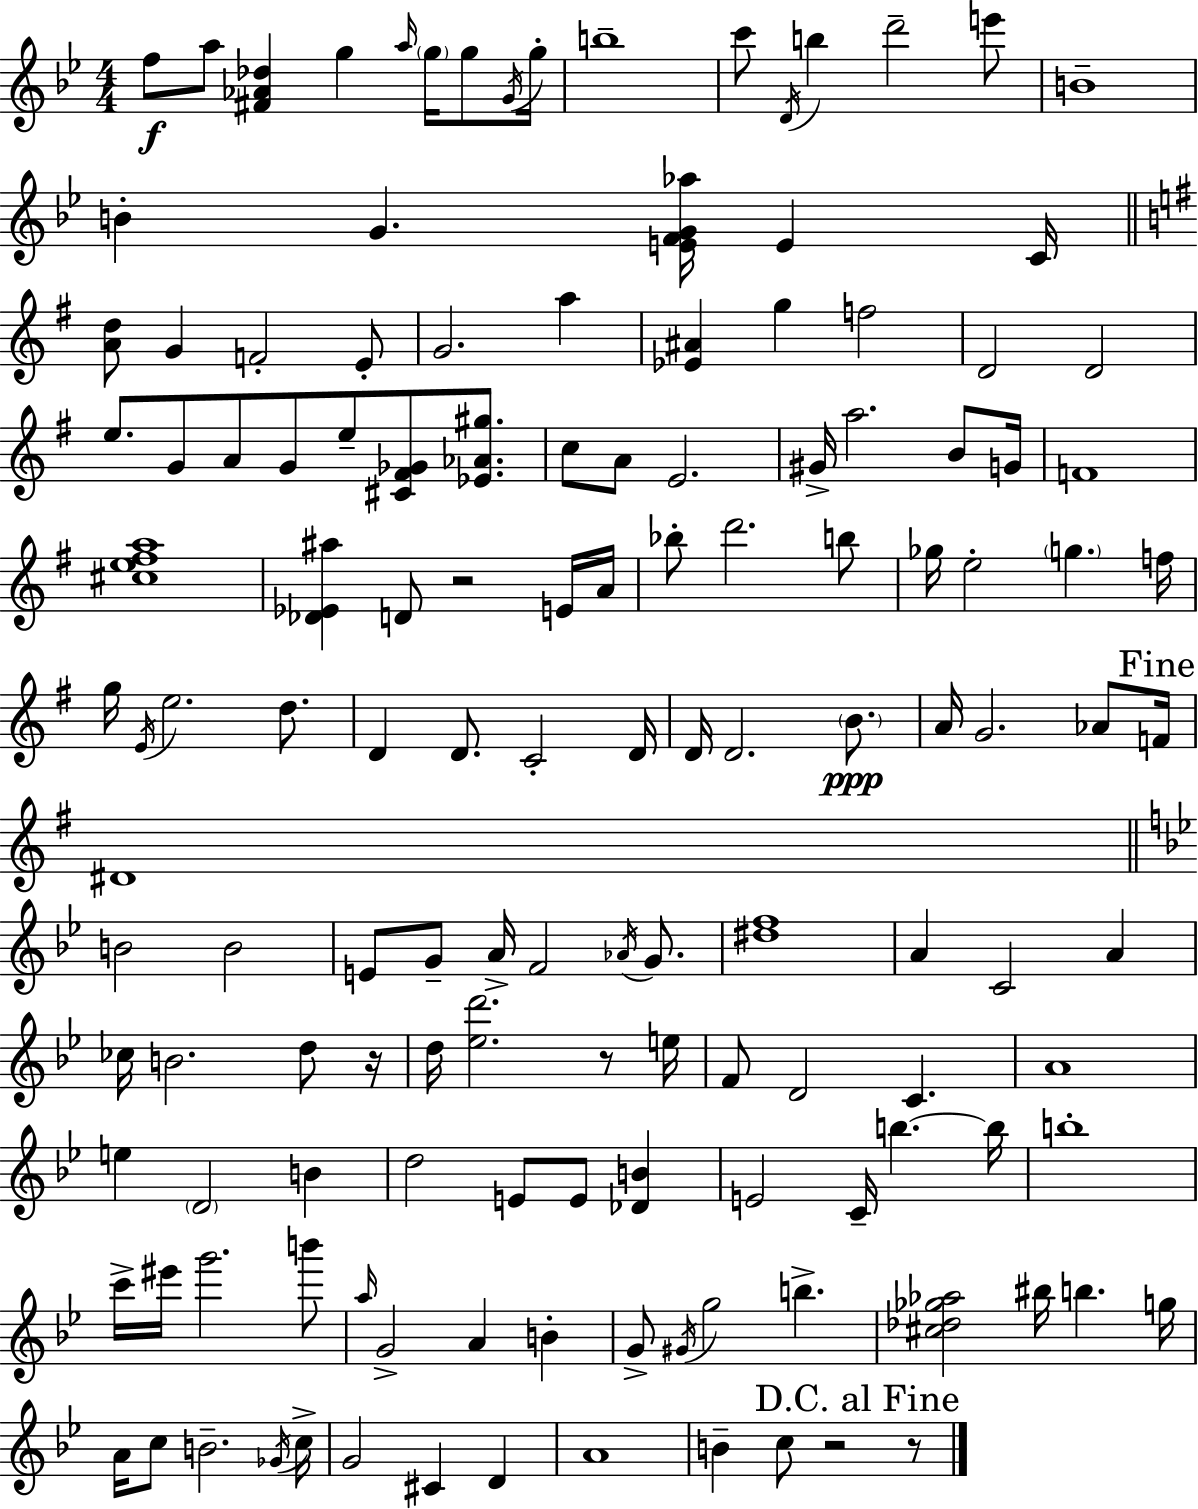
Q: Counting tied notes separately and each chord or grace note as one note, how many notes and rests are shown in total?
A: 141